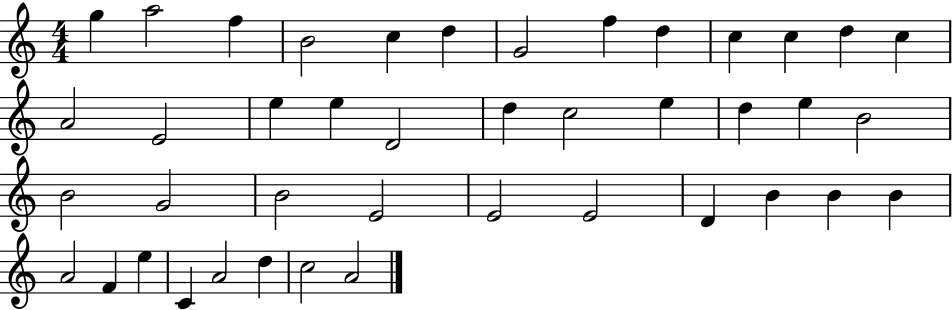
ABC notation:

X:1
T:
M:4/4
L:1/8
K:C
g2 a4 f2 | B4 c2 d2 | G4 f2 d2 | c2 c2 d2 c2 |
A4 E4 | e2 e2 D4 | d2 c4 e2 | d2 e2 B4 |
B4 G4 | B4 E4 | E4 E4 | D2 B2 B2 B2 |
A4 F2 e2 | C2 A4 d2 | c4 A4 |]